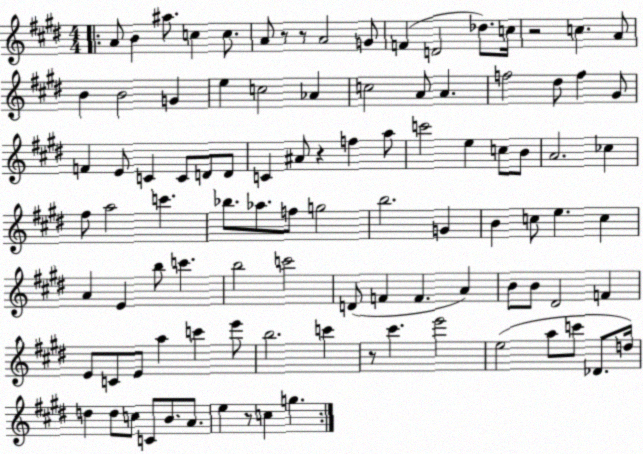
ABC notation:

X:1
T:
M:4/4
L:1/8
K:E
|: A B2 ^a3/2 =c2 =c3/2 | A z z A4 =G | (=F2 =D4 _d3/2) =c/2 | z4 =c3 A |
B2 B4 =G2 | e2 =c4 _A2 | =c4 A A3 | =f4 d =f2 G |
=F2 E =C2 =C =D =D | =C2 ^A z2 =f2 =a | =c'4 e2 =c B | A6 _c2 |
f a4 =c'3 | _b3/2 _a3/2 =f =g4 | b6 =G2 | B2 =c e3 =c2 |
A2 E2 b =c'3 | b4 =c'4 | (=D =F2 =F3 A2) | B B D4 =F2 |
E =C E a2 =c'2 e' | b6 =c'2 | z c'3 e'4 | (e4 a =c' _D3/2 =d/2) |
=d2 =d =c =C B3/2 A3/2 | e2 z =c2 =g3 :|